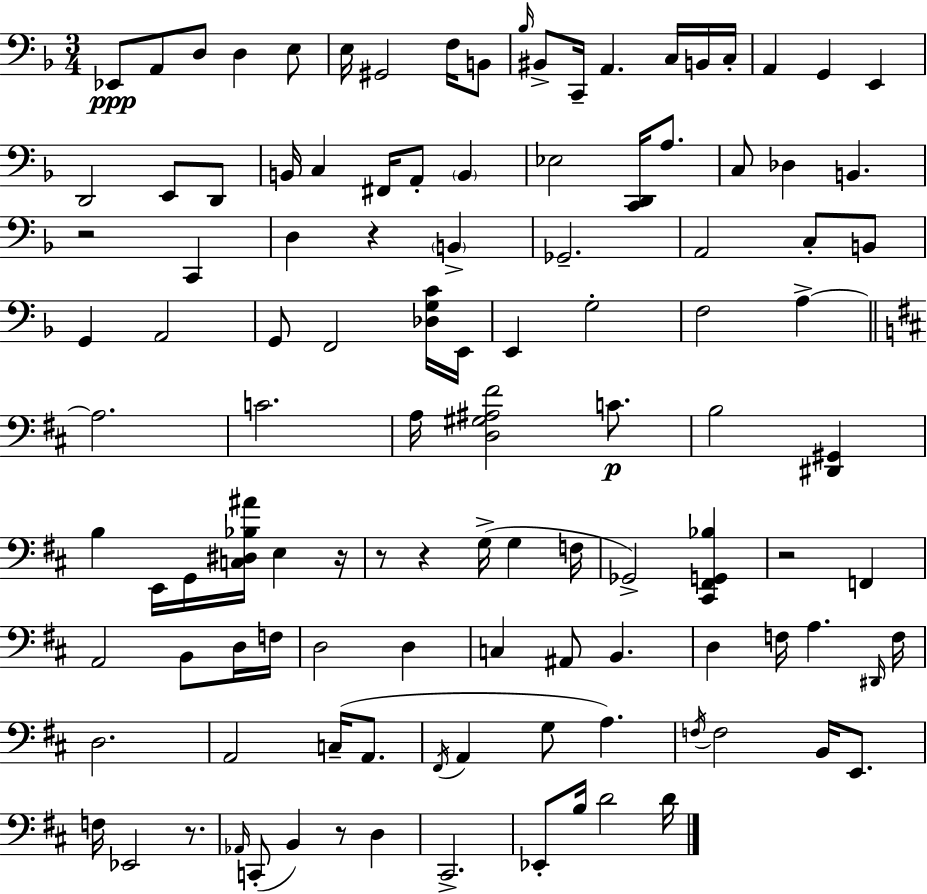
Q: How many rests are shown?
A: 8